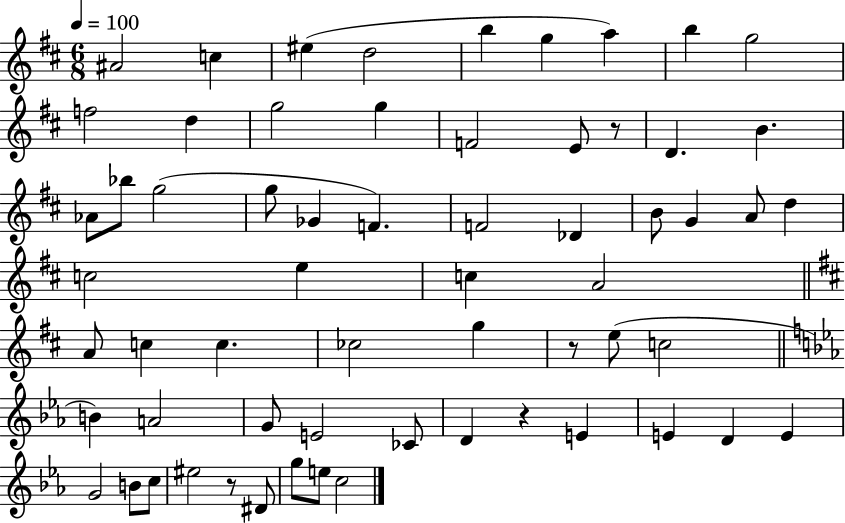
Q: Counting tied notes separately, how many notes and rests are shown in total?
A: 62